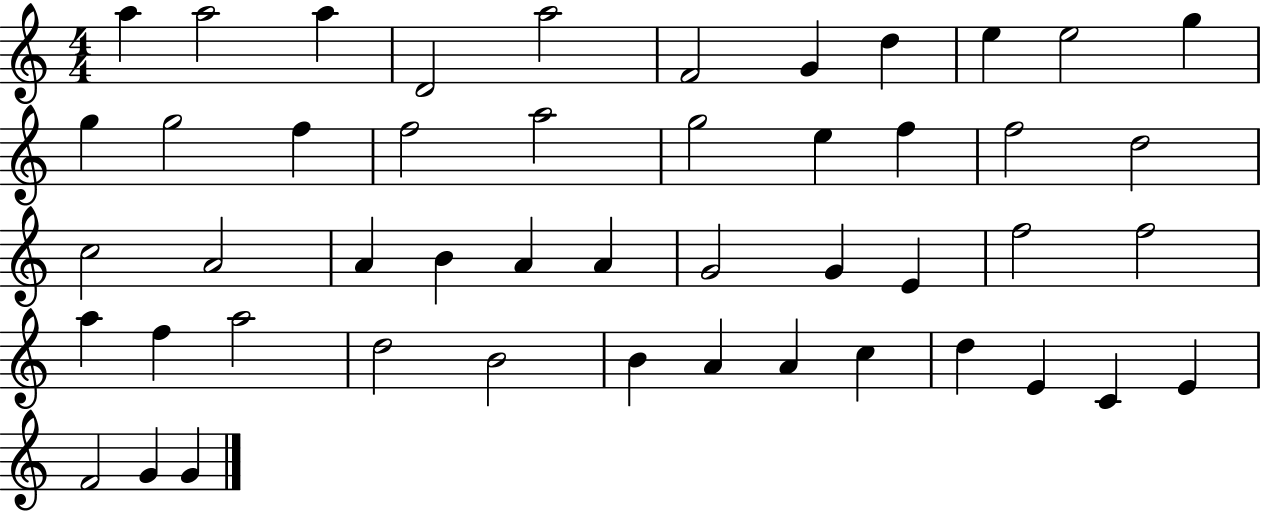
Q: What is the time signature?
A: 4/4